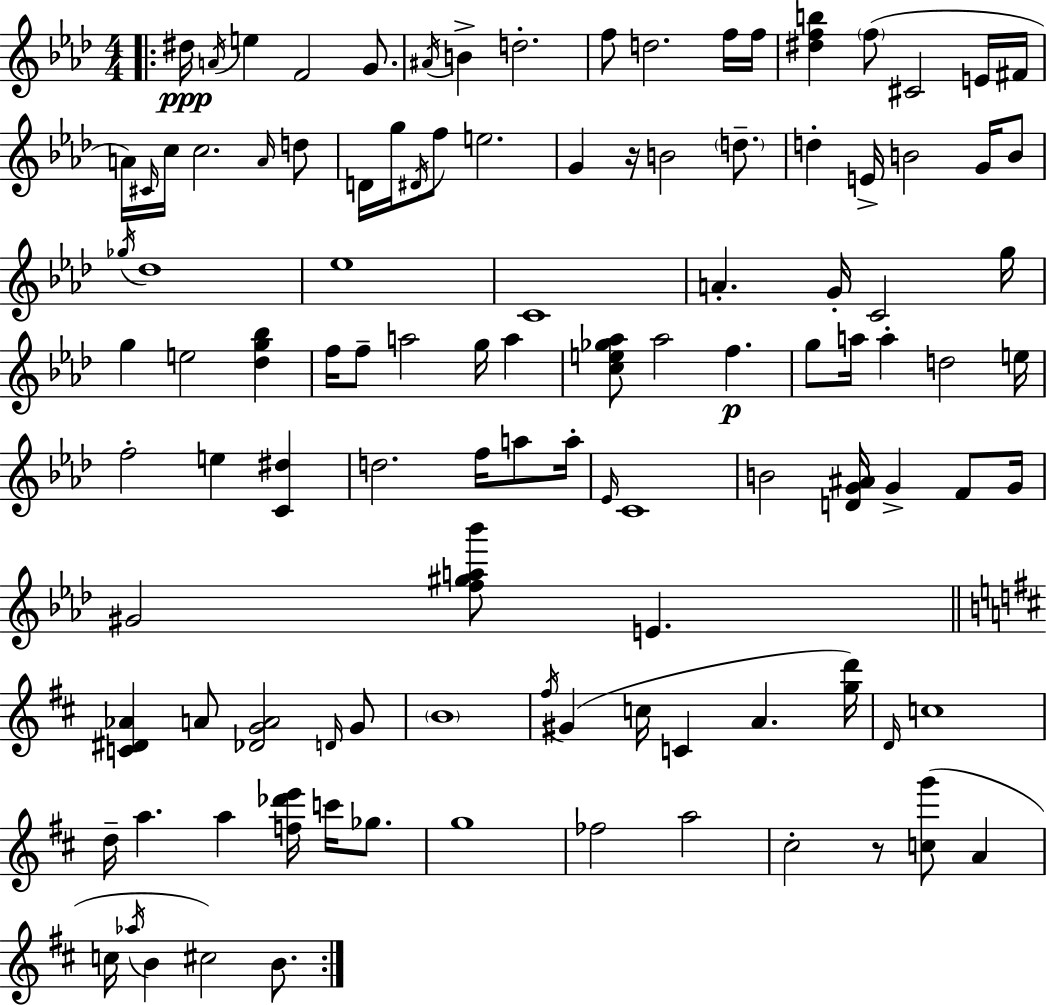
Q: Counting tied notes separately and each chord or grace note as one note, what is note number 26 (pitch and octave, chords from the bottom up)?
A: D#4